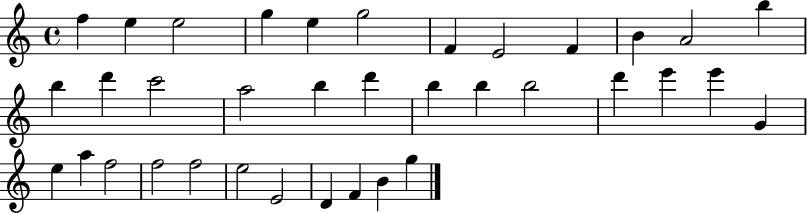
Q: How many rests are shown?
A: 0